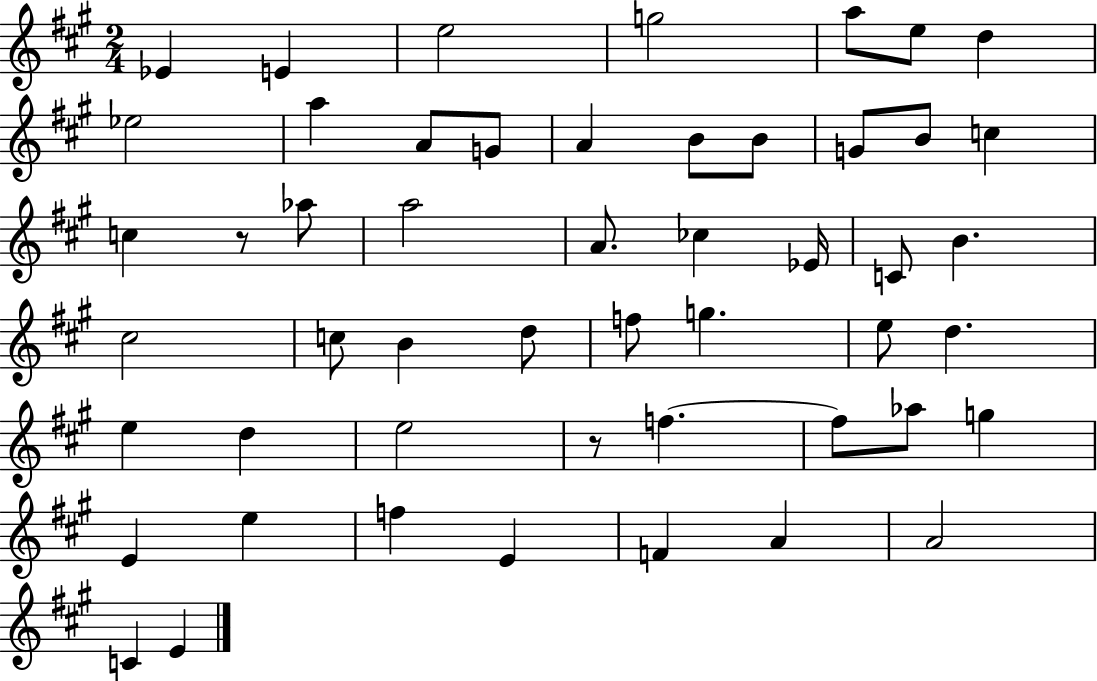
Eb4/q E4/q E5/h G5/h A5/e E5/e D5/q Eb5/h A5/q A4/e G4/e A4/q B4/e B4/e G4/e B4/e C5/q C5/q R/e Ab5/e A5/h A4/e. Cb5/q Eb4/s C4/e B4/q. C#5/h C5/e B4/q D5/e F5/e G5/q. E5/e D5/q. E5/q D5/q E5/h R/e F5/q. F5/e Ab5/e G5/q E4/q E5/q F5/q E4/q F4/q A4/q A4/h C4/q E4/q